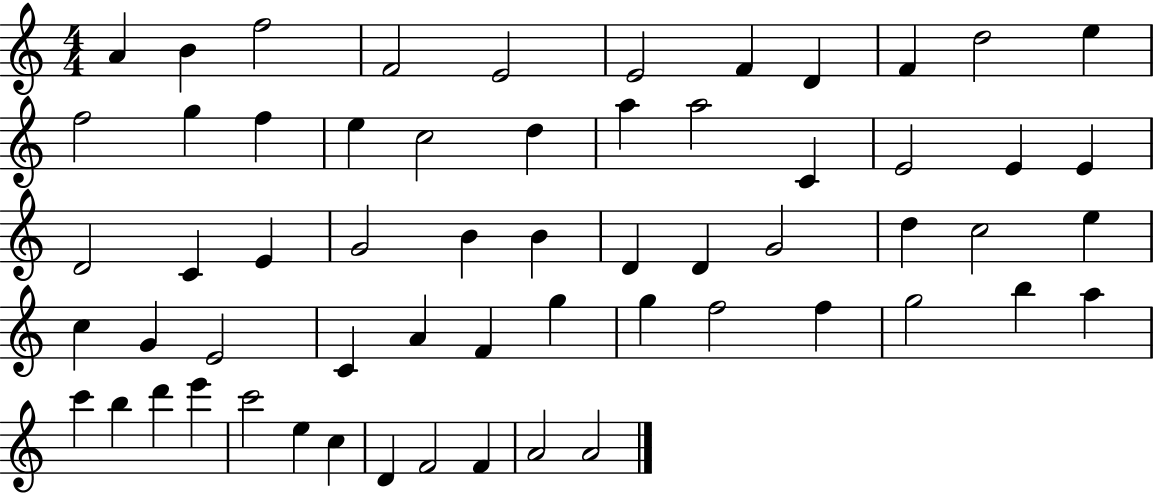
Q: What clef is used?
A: treble